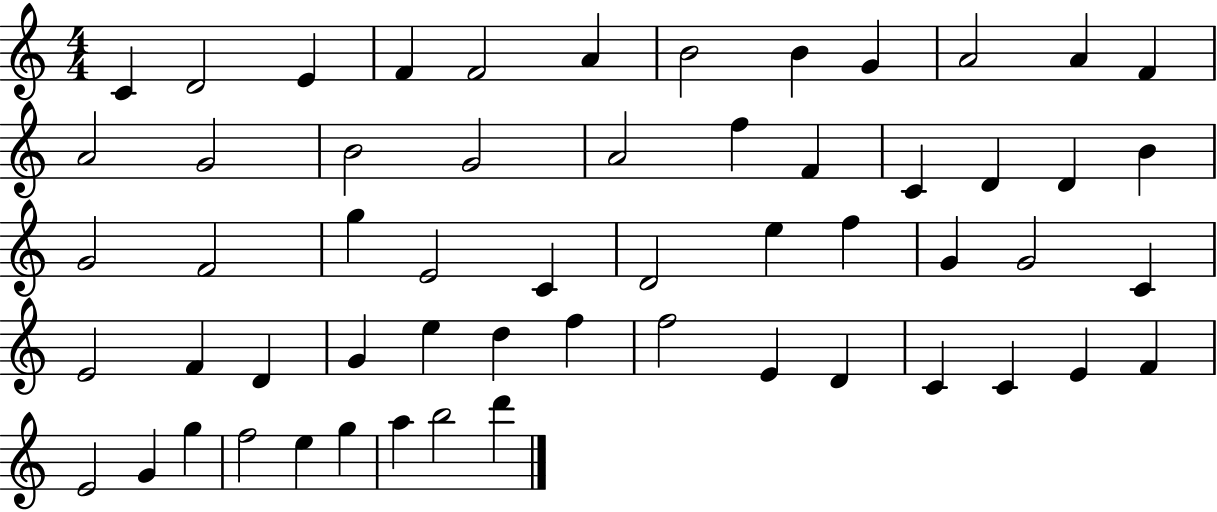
C4/q D4/h E4/q F4/q F4/h A4/q B4/h B4/q G4/q A4/h A4/q F4/q A4/h G4/h B4/h G4/h A4/h F5/q F4/q C4/q D4/q D4/q B4/q G4/h F4/h G5/q E4/h C4/q D4/h E5/q F5/q G4/q G4/h C4/q E4/h F4/q D4/q G4/q E5/q D5/q F5/q F5/h E4/q D4/q C4/q C4/q E4/q F4/q E4/h G4/q G5/q F5/h E5/q G5/q A5/q B5/h D6/q